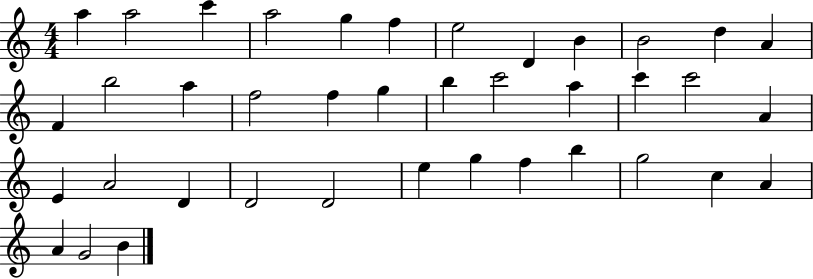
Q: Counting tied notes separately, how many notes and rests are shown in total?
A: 39